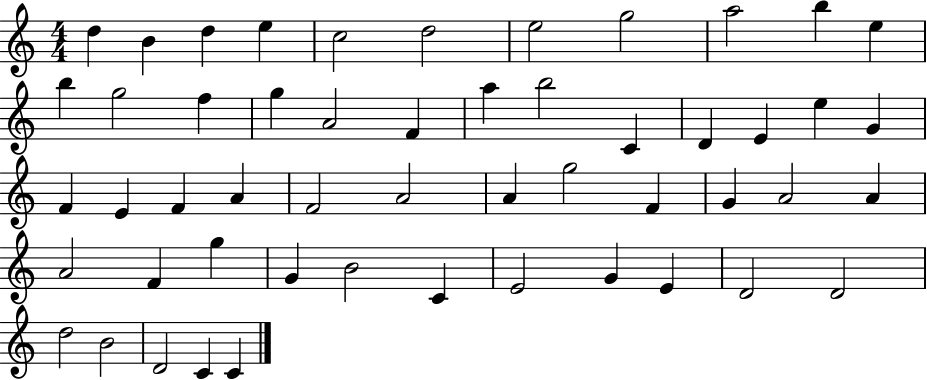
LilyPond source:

{
  \clef treble
  \numericTimeSignature
  \time 4/4
  \key c \major
  d''4 b'4 d''4 e''4 | c''2 d''2 | e''2 g''2 | a''2 b''4 e''4 | \break b''4 g''2 f''4 | g''4 a'2 f'4 | a''4 b''2 c'4 | d'4 e'4 e''4 g'4 | \break f'4 e'4 f'4 a'4 | f'2 a'2 | a'4 g''2 f'4 | g'4 a'2 a'4 | \break a'2 f'4 g''4 | g'4 b'2 c'4 | e'2 g'4 e'4 | d'2 d'2 | \break d''2 b'2 | d'2 c'4 c'4 | \bar "|."
}